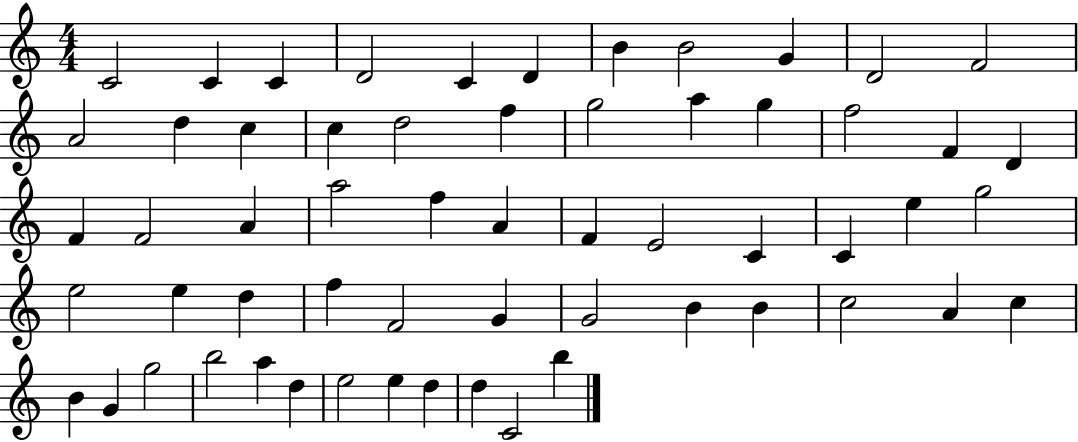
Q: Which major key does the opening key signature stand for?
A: C major